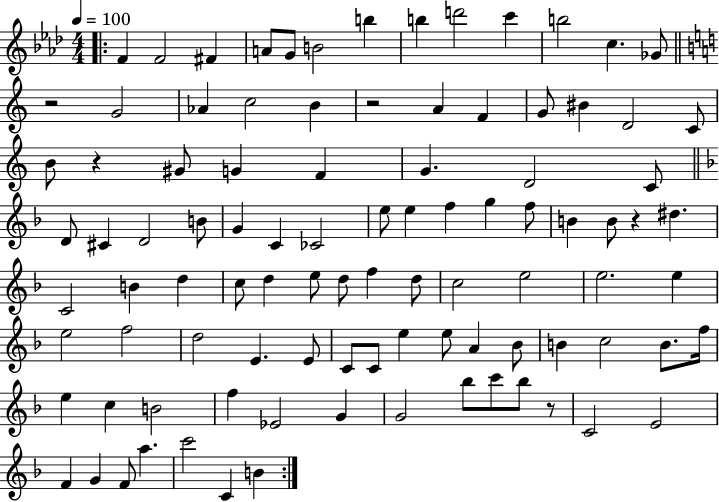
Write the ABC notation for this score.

X:1
T:
M:4/4
L:1/8
Q:1/4=100
K:Ab
|: F2 F4 ^F2 | =A G =B4 =b2 | =b2 =d'4 c'2 | =b4 c3 _G ||
K:Am
z4 G4 | _A2 c4 B2 | z4 A2 F2 | G ^B2 D4 C |
B z2 ^G =G2 F2 | G3 D4 C ||
K:F
D ^C2 D4 =B | G2 C2 _C4 | e e2 f2 g2 f | =B2 =B z2 ^d3 |
C4 =B2 d2 | c d2 e d f2 d | c4 e4 | e6 e2 |
e4 f4 | d4 E3 E | C C e2 e A2 B | =B2 c4 =B3/2 f/2 |
e2 c2 =B4 | f2 _E4 G2 | G4 b c' b z | C4 E4 |
F2 G2 F a3 | c'4 C2 =B2 :|